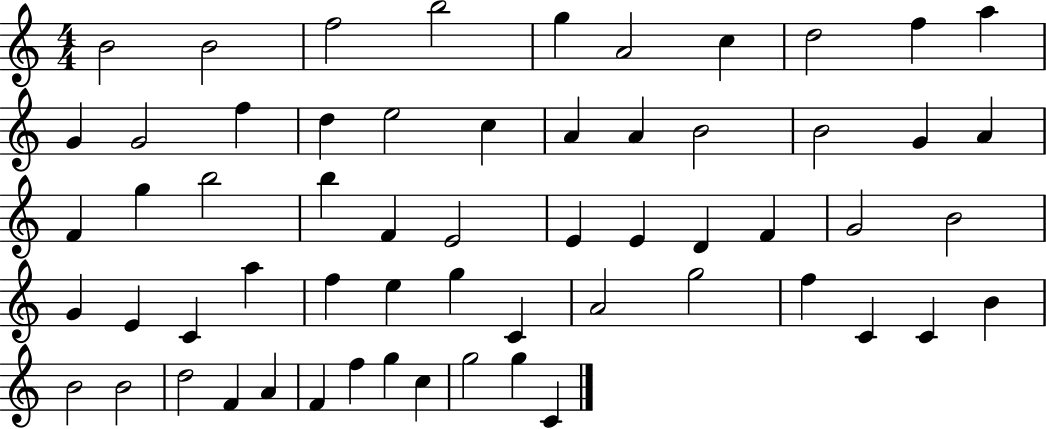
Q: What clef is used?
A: treble